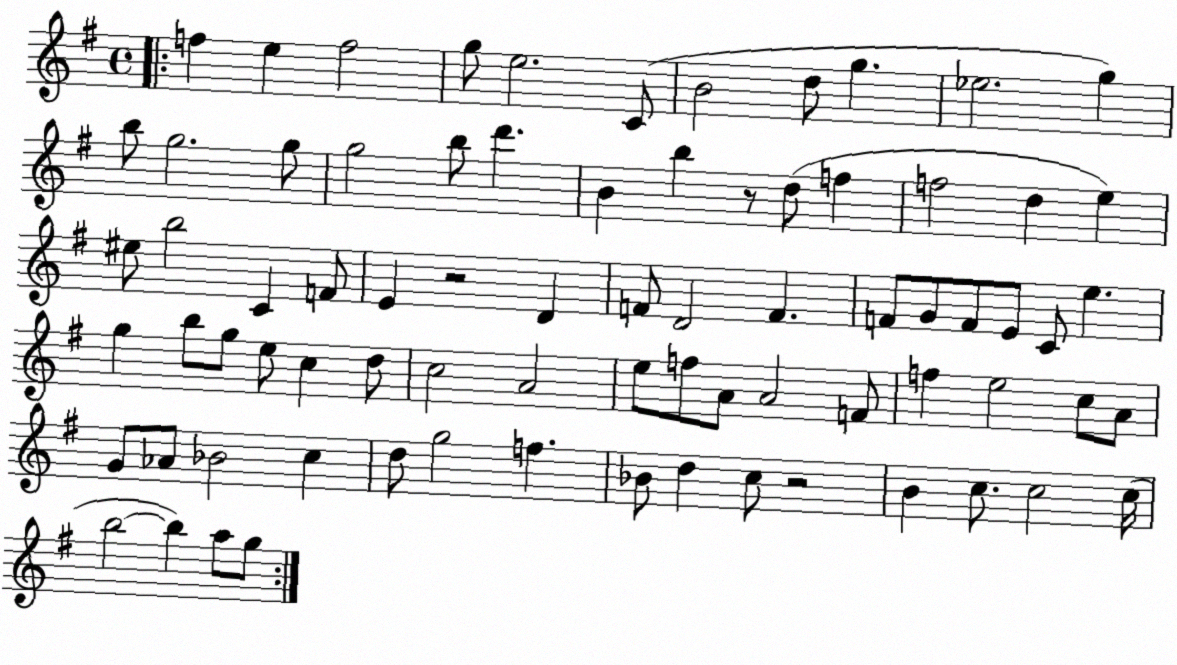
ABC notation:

X:1
T:
M:C
L:1/8
K:G
|: =f2 e2 =f4 | g e6 (C | B4 d g3 | _e6 g2) |
b g6 g | g4 b d'3 | B2 b2 z (d =f2 | =f4 d2 e2) |
^e b4 C2 =F | E2 z4 D2 | =F D4 =F3 | =F G =F E C e3 |
g2 b g e c2 d | c4 A4 | e =f A A4 =F | =f2 e4 c A |
G _A _B4 c2 | d g4 =f3 | _B d2 c z4 | B2 c3/2 c4 (c/2 |
b4- b2) a g :|